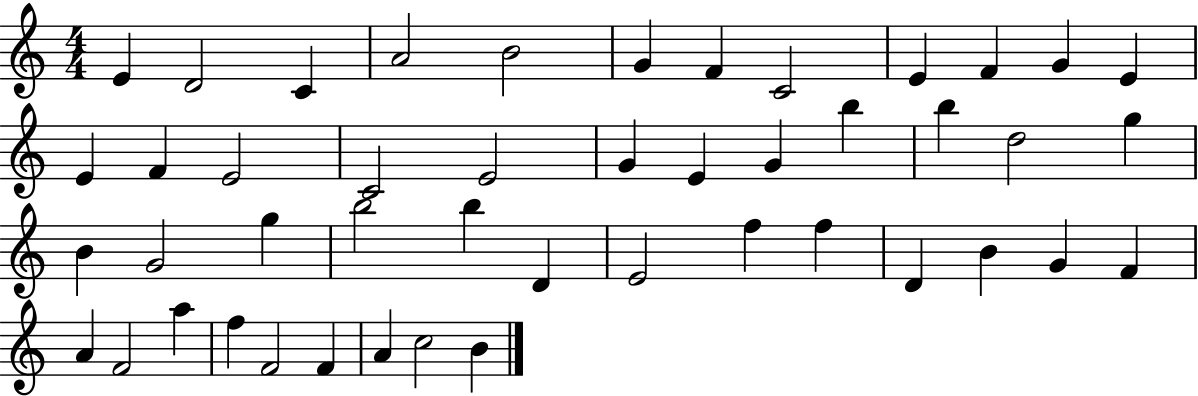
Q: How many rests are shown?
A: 0